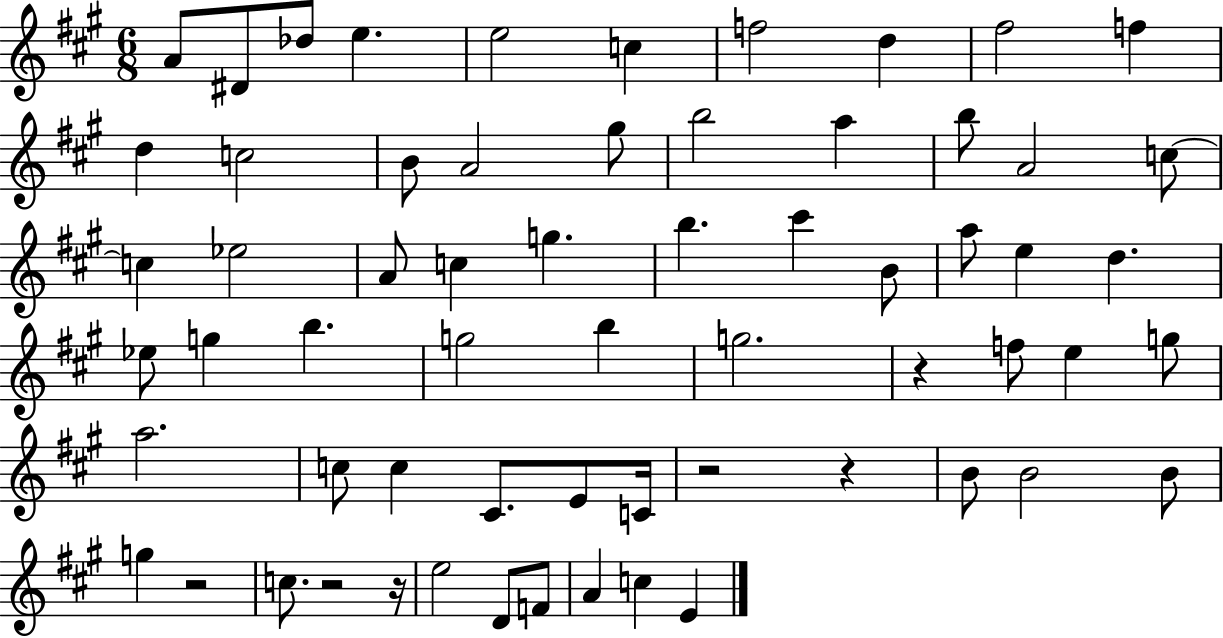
{
  \clef treble
  \numericTimeSignature
  \time 6/8
  \key a \major
  a'8 dis'8 des''8 e''4. | e''2 c''4 | f''2 d''4 | fis''2 f''4 | \break d''4 c''2 | b'8 a'2 gis''8 | b''2 a''4 | b''8 a'2 c''8~ | \break c''4 ees''2 | a'8 c''4 g''4. | b''4. cis'''4 b'8 | a''8 e''4 d''4. | \break ees''8 g''4 b''4. | g''2 b''4 | g''2. | r4 f''8 e''4 g''8 | \break a''2. | c''8 c''4 cis'8. e'8 c'16 | r2 r4 | b'8 b'2 b'8 | \break g''4 r2 | c''8. r2 r16 | e''2 d'8 f'8 | a'4 c''4 e'4 | \break \bar "|."
}